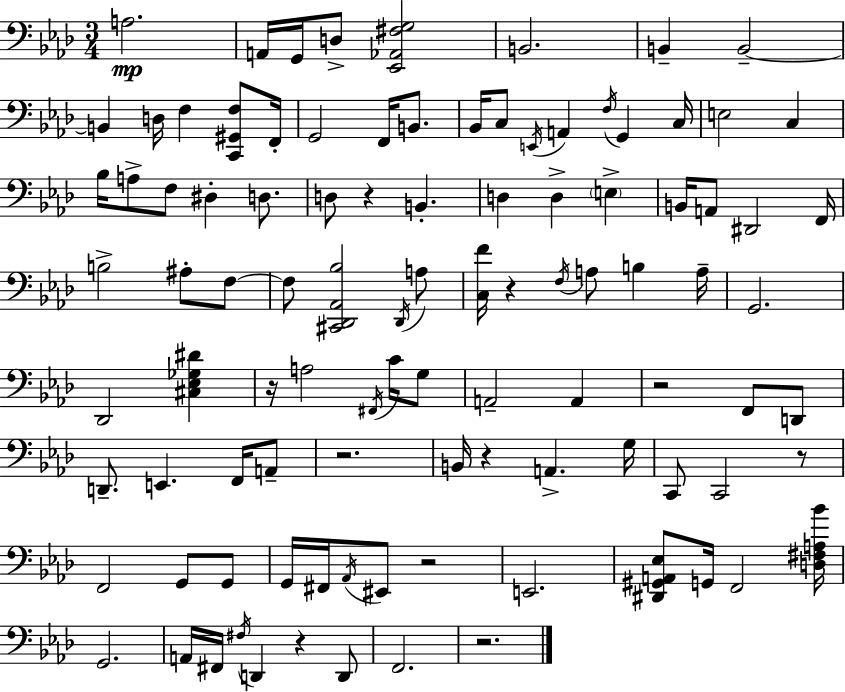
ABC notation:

X:1
T:
M:3/4
L:1/8
K:Ab clef=bass
!mp!=A,6 | =A,,/2 G,,/2 !accent!=D, [E,,_A,,^F,G,]4 | =B,,6 | !tenuto!=B,,2 !tenuto!=B,,4- |
=B,,2 =D,/2 F,2 [C,,^G,,F,] .F,,/2 | G,,4 F,,/2 =B,,3/2 | B,,/2 C, {/=E,,/2} =A,,2 {/F,/2} G,,2 C,/2 | =E,4 C,2 |
B,/2 !accent!=A, F, .^D,2 =D,3/2 | =D, z2 .=B,,3 | =D,2 !accent!=D,2 !accent!=E,2 | =B,,/2 =A,, ^D,,4 F,,/2 |
!accent!=B,4 .^A, F,- | F, [^C,,D,,A,,B,]4 {/D,,/2} =A, | [C,F]/2 z2 {/F,/2} =A, =B,2 !tenuto!=A,/2 | G,,6 |
D,,4 [^C,E,_G,^D]2 | z/2 =A,4 {/^F,,/2} C/2 G, | !tenuto!=A,,4 =A,,2 | z4 F,, =D,, |
!tenuto!=D,,3/2 =E,,3 F,,/2 !tenuto!=A,, | z6 | =B,,/2 z2 !accent!=A,,3 G,/2 | C,, C,,4 z |
F,,4 G,, G,, | G,,/2 ^F,,/2 {/A,,/2} ^E,, z4 | =E,,6 | [^D,,^G,,=A,,E,] =G,,/2 F,,4 [=D,^F,=A,B]/2 |
G,,6 | =A,,/2 ^F,,/2 {/^F,/2} =D,,2 z2 =D,, | F,,6 | z6 |]